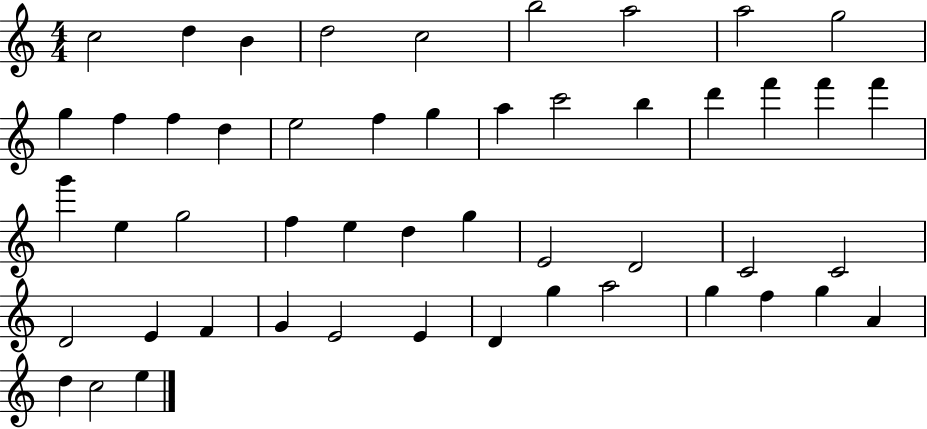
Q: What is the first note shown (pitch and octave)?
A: C5